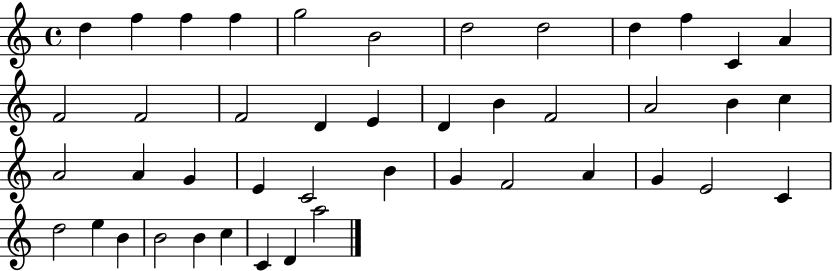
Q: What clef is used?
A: treble